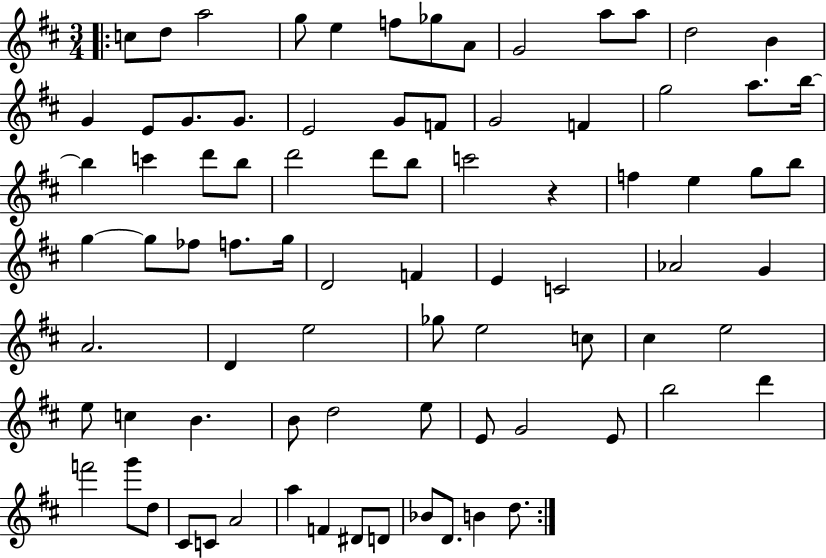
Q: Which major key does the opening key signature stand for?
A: D major